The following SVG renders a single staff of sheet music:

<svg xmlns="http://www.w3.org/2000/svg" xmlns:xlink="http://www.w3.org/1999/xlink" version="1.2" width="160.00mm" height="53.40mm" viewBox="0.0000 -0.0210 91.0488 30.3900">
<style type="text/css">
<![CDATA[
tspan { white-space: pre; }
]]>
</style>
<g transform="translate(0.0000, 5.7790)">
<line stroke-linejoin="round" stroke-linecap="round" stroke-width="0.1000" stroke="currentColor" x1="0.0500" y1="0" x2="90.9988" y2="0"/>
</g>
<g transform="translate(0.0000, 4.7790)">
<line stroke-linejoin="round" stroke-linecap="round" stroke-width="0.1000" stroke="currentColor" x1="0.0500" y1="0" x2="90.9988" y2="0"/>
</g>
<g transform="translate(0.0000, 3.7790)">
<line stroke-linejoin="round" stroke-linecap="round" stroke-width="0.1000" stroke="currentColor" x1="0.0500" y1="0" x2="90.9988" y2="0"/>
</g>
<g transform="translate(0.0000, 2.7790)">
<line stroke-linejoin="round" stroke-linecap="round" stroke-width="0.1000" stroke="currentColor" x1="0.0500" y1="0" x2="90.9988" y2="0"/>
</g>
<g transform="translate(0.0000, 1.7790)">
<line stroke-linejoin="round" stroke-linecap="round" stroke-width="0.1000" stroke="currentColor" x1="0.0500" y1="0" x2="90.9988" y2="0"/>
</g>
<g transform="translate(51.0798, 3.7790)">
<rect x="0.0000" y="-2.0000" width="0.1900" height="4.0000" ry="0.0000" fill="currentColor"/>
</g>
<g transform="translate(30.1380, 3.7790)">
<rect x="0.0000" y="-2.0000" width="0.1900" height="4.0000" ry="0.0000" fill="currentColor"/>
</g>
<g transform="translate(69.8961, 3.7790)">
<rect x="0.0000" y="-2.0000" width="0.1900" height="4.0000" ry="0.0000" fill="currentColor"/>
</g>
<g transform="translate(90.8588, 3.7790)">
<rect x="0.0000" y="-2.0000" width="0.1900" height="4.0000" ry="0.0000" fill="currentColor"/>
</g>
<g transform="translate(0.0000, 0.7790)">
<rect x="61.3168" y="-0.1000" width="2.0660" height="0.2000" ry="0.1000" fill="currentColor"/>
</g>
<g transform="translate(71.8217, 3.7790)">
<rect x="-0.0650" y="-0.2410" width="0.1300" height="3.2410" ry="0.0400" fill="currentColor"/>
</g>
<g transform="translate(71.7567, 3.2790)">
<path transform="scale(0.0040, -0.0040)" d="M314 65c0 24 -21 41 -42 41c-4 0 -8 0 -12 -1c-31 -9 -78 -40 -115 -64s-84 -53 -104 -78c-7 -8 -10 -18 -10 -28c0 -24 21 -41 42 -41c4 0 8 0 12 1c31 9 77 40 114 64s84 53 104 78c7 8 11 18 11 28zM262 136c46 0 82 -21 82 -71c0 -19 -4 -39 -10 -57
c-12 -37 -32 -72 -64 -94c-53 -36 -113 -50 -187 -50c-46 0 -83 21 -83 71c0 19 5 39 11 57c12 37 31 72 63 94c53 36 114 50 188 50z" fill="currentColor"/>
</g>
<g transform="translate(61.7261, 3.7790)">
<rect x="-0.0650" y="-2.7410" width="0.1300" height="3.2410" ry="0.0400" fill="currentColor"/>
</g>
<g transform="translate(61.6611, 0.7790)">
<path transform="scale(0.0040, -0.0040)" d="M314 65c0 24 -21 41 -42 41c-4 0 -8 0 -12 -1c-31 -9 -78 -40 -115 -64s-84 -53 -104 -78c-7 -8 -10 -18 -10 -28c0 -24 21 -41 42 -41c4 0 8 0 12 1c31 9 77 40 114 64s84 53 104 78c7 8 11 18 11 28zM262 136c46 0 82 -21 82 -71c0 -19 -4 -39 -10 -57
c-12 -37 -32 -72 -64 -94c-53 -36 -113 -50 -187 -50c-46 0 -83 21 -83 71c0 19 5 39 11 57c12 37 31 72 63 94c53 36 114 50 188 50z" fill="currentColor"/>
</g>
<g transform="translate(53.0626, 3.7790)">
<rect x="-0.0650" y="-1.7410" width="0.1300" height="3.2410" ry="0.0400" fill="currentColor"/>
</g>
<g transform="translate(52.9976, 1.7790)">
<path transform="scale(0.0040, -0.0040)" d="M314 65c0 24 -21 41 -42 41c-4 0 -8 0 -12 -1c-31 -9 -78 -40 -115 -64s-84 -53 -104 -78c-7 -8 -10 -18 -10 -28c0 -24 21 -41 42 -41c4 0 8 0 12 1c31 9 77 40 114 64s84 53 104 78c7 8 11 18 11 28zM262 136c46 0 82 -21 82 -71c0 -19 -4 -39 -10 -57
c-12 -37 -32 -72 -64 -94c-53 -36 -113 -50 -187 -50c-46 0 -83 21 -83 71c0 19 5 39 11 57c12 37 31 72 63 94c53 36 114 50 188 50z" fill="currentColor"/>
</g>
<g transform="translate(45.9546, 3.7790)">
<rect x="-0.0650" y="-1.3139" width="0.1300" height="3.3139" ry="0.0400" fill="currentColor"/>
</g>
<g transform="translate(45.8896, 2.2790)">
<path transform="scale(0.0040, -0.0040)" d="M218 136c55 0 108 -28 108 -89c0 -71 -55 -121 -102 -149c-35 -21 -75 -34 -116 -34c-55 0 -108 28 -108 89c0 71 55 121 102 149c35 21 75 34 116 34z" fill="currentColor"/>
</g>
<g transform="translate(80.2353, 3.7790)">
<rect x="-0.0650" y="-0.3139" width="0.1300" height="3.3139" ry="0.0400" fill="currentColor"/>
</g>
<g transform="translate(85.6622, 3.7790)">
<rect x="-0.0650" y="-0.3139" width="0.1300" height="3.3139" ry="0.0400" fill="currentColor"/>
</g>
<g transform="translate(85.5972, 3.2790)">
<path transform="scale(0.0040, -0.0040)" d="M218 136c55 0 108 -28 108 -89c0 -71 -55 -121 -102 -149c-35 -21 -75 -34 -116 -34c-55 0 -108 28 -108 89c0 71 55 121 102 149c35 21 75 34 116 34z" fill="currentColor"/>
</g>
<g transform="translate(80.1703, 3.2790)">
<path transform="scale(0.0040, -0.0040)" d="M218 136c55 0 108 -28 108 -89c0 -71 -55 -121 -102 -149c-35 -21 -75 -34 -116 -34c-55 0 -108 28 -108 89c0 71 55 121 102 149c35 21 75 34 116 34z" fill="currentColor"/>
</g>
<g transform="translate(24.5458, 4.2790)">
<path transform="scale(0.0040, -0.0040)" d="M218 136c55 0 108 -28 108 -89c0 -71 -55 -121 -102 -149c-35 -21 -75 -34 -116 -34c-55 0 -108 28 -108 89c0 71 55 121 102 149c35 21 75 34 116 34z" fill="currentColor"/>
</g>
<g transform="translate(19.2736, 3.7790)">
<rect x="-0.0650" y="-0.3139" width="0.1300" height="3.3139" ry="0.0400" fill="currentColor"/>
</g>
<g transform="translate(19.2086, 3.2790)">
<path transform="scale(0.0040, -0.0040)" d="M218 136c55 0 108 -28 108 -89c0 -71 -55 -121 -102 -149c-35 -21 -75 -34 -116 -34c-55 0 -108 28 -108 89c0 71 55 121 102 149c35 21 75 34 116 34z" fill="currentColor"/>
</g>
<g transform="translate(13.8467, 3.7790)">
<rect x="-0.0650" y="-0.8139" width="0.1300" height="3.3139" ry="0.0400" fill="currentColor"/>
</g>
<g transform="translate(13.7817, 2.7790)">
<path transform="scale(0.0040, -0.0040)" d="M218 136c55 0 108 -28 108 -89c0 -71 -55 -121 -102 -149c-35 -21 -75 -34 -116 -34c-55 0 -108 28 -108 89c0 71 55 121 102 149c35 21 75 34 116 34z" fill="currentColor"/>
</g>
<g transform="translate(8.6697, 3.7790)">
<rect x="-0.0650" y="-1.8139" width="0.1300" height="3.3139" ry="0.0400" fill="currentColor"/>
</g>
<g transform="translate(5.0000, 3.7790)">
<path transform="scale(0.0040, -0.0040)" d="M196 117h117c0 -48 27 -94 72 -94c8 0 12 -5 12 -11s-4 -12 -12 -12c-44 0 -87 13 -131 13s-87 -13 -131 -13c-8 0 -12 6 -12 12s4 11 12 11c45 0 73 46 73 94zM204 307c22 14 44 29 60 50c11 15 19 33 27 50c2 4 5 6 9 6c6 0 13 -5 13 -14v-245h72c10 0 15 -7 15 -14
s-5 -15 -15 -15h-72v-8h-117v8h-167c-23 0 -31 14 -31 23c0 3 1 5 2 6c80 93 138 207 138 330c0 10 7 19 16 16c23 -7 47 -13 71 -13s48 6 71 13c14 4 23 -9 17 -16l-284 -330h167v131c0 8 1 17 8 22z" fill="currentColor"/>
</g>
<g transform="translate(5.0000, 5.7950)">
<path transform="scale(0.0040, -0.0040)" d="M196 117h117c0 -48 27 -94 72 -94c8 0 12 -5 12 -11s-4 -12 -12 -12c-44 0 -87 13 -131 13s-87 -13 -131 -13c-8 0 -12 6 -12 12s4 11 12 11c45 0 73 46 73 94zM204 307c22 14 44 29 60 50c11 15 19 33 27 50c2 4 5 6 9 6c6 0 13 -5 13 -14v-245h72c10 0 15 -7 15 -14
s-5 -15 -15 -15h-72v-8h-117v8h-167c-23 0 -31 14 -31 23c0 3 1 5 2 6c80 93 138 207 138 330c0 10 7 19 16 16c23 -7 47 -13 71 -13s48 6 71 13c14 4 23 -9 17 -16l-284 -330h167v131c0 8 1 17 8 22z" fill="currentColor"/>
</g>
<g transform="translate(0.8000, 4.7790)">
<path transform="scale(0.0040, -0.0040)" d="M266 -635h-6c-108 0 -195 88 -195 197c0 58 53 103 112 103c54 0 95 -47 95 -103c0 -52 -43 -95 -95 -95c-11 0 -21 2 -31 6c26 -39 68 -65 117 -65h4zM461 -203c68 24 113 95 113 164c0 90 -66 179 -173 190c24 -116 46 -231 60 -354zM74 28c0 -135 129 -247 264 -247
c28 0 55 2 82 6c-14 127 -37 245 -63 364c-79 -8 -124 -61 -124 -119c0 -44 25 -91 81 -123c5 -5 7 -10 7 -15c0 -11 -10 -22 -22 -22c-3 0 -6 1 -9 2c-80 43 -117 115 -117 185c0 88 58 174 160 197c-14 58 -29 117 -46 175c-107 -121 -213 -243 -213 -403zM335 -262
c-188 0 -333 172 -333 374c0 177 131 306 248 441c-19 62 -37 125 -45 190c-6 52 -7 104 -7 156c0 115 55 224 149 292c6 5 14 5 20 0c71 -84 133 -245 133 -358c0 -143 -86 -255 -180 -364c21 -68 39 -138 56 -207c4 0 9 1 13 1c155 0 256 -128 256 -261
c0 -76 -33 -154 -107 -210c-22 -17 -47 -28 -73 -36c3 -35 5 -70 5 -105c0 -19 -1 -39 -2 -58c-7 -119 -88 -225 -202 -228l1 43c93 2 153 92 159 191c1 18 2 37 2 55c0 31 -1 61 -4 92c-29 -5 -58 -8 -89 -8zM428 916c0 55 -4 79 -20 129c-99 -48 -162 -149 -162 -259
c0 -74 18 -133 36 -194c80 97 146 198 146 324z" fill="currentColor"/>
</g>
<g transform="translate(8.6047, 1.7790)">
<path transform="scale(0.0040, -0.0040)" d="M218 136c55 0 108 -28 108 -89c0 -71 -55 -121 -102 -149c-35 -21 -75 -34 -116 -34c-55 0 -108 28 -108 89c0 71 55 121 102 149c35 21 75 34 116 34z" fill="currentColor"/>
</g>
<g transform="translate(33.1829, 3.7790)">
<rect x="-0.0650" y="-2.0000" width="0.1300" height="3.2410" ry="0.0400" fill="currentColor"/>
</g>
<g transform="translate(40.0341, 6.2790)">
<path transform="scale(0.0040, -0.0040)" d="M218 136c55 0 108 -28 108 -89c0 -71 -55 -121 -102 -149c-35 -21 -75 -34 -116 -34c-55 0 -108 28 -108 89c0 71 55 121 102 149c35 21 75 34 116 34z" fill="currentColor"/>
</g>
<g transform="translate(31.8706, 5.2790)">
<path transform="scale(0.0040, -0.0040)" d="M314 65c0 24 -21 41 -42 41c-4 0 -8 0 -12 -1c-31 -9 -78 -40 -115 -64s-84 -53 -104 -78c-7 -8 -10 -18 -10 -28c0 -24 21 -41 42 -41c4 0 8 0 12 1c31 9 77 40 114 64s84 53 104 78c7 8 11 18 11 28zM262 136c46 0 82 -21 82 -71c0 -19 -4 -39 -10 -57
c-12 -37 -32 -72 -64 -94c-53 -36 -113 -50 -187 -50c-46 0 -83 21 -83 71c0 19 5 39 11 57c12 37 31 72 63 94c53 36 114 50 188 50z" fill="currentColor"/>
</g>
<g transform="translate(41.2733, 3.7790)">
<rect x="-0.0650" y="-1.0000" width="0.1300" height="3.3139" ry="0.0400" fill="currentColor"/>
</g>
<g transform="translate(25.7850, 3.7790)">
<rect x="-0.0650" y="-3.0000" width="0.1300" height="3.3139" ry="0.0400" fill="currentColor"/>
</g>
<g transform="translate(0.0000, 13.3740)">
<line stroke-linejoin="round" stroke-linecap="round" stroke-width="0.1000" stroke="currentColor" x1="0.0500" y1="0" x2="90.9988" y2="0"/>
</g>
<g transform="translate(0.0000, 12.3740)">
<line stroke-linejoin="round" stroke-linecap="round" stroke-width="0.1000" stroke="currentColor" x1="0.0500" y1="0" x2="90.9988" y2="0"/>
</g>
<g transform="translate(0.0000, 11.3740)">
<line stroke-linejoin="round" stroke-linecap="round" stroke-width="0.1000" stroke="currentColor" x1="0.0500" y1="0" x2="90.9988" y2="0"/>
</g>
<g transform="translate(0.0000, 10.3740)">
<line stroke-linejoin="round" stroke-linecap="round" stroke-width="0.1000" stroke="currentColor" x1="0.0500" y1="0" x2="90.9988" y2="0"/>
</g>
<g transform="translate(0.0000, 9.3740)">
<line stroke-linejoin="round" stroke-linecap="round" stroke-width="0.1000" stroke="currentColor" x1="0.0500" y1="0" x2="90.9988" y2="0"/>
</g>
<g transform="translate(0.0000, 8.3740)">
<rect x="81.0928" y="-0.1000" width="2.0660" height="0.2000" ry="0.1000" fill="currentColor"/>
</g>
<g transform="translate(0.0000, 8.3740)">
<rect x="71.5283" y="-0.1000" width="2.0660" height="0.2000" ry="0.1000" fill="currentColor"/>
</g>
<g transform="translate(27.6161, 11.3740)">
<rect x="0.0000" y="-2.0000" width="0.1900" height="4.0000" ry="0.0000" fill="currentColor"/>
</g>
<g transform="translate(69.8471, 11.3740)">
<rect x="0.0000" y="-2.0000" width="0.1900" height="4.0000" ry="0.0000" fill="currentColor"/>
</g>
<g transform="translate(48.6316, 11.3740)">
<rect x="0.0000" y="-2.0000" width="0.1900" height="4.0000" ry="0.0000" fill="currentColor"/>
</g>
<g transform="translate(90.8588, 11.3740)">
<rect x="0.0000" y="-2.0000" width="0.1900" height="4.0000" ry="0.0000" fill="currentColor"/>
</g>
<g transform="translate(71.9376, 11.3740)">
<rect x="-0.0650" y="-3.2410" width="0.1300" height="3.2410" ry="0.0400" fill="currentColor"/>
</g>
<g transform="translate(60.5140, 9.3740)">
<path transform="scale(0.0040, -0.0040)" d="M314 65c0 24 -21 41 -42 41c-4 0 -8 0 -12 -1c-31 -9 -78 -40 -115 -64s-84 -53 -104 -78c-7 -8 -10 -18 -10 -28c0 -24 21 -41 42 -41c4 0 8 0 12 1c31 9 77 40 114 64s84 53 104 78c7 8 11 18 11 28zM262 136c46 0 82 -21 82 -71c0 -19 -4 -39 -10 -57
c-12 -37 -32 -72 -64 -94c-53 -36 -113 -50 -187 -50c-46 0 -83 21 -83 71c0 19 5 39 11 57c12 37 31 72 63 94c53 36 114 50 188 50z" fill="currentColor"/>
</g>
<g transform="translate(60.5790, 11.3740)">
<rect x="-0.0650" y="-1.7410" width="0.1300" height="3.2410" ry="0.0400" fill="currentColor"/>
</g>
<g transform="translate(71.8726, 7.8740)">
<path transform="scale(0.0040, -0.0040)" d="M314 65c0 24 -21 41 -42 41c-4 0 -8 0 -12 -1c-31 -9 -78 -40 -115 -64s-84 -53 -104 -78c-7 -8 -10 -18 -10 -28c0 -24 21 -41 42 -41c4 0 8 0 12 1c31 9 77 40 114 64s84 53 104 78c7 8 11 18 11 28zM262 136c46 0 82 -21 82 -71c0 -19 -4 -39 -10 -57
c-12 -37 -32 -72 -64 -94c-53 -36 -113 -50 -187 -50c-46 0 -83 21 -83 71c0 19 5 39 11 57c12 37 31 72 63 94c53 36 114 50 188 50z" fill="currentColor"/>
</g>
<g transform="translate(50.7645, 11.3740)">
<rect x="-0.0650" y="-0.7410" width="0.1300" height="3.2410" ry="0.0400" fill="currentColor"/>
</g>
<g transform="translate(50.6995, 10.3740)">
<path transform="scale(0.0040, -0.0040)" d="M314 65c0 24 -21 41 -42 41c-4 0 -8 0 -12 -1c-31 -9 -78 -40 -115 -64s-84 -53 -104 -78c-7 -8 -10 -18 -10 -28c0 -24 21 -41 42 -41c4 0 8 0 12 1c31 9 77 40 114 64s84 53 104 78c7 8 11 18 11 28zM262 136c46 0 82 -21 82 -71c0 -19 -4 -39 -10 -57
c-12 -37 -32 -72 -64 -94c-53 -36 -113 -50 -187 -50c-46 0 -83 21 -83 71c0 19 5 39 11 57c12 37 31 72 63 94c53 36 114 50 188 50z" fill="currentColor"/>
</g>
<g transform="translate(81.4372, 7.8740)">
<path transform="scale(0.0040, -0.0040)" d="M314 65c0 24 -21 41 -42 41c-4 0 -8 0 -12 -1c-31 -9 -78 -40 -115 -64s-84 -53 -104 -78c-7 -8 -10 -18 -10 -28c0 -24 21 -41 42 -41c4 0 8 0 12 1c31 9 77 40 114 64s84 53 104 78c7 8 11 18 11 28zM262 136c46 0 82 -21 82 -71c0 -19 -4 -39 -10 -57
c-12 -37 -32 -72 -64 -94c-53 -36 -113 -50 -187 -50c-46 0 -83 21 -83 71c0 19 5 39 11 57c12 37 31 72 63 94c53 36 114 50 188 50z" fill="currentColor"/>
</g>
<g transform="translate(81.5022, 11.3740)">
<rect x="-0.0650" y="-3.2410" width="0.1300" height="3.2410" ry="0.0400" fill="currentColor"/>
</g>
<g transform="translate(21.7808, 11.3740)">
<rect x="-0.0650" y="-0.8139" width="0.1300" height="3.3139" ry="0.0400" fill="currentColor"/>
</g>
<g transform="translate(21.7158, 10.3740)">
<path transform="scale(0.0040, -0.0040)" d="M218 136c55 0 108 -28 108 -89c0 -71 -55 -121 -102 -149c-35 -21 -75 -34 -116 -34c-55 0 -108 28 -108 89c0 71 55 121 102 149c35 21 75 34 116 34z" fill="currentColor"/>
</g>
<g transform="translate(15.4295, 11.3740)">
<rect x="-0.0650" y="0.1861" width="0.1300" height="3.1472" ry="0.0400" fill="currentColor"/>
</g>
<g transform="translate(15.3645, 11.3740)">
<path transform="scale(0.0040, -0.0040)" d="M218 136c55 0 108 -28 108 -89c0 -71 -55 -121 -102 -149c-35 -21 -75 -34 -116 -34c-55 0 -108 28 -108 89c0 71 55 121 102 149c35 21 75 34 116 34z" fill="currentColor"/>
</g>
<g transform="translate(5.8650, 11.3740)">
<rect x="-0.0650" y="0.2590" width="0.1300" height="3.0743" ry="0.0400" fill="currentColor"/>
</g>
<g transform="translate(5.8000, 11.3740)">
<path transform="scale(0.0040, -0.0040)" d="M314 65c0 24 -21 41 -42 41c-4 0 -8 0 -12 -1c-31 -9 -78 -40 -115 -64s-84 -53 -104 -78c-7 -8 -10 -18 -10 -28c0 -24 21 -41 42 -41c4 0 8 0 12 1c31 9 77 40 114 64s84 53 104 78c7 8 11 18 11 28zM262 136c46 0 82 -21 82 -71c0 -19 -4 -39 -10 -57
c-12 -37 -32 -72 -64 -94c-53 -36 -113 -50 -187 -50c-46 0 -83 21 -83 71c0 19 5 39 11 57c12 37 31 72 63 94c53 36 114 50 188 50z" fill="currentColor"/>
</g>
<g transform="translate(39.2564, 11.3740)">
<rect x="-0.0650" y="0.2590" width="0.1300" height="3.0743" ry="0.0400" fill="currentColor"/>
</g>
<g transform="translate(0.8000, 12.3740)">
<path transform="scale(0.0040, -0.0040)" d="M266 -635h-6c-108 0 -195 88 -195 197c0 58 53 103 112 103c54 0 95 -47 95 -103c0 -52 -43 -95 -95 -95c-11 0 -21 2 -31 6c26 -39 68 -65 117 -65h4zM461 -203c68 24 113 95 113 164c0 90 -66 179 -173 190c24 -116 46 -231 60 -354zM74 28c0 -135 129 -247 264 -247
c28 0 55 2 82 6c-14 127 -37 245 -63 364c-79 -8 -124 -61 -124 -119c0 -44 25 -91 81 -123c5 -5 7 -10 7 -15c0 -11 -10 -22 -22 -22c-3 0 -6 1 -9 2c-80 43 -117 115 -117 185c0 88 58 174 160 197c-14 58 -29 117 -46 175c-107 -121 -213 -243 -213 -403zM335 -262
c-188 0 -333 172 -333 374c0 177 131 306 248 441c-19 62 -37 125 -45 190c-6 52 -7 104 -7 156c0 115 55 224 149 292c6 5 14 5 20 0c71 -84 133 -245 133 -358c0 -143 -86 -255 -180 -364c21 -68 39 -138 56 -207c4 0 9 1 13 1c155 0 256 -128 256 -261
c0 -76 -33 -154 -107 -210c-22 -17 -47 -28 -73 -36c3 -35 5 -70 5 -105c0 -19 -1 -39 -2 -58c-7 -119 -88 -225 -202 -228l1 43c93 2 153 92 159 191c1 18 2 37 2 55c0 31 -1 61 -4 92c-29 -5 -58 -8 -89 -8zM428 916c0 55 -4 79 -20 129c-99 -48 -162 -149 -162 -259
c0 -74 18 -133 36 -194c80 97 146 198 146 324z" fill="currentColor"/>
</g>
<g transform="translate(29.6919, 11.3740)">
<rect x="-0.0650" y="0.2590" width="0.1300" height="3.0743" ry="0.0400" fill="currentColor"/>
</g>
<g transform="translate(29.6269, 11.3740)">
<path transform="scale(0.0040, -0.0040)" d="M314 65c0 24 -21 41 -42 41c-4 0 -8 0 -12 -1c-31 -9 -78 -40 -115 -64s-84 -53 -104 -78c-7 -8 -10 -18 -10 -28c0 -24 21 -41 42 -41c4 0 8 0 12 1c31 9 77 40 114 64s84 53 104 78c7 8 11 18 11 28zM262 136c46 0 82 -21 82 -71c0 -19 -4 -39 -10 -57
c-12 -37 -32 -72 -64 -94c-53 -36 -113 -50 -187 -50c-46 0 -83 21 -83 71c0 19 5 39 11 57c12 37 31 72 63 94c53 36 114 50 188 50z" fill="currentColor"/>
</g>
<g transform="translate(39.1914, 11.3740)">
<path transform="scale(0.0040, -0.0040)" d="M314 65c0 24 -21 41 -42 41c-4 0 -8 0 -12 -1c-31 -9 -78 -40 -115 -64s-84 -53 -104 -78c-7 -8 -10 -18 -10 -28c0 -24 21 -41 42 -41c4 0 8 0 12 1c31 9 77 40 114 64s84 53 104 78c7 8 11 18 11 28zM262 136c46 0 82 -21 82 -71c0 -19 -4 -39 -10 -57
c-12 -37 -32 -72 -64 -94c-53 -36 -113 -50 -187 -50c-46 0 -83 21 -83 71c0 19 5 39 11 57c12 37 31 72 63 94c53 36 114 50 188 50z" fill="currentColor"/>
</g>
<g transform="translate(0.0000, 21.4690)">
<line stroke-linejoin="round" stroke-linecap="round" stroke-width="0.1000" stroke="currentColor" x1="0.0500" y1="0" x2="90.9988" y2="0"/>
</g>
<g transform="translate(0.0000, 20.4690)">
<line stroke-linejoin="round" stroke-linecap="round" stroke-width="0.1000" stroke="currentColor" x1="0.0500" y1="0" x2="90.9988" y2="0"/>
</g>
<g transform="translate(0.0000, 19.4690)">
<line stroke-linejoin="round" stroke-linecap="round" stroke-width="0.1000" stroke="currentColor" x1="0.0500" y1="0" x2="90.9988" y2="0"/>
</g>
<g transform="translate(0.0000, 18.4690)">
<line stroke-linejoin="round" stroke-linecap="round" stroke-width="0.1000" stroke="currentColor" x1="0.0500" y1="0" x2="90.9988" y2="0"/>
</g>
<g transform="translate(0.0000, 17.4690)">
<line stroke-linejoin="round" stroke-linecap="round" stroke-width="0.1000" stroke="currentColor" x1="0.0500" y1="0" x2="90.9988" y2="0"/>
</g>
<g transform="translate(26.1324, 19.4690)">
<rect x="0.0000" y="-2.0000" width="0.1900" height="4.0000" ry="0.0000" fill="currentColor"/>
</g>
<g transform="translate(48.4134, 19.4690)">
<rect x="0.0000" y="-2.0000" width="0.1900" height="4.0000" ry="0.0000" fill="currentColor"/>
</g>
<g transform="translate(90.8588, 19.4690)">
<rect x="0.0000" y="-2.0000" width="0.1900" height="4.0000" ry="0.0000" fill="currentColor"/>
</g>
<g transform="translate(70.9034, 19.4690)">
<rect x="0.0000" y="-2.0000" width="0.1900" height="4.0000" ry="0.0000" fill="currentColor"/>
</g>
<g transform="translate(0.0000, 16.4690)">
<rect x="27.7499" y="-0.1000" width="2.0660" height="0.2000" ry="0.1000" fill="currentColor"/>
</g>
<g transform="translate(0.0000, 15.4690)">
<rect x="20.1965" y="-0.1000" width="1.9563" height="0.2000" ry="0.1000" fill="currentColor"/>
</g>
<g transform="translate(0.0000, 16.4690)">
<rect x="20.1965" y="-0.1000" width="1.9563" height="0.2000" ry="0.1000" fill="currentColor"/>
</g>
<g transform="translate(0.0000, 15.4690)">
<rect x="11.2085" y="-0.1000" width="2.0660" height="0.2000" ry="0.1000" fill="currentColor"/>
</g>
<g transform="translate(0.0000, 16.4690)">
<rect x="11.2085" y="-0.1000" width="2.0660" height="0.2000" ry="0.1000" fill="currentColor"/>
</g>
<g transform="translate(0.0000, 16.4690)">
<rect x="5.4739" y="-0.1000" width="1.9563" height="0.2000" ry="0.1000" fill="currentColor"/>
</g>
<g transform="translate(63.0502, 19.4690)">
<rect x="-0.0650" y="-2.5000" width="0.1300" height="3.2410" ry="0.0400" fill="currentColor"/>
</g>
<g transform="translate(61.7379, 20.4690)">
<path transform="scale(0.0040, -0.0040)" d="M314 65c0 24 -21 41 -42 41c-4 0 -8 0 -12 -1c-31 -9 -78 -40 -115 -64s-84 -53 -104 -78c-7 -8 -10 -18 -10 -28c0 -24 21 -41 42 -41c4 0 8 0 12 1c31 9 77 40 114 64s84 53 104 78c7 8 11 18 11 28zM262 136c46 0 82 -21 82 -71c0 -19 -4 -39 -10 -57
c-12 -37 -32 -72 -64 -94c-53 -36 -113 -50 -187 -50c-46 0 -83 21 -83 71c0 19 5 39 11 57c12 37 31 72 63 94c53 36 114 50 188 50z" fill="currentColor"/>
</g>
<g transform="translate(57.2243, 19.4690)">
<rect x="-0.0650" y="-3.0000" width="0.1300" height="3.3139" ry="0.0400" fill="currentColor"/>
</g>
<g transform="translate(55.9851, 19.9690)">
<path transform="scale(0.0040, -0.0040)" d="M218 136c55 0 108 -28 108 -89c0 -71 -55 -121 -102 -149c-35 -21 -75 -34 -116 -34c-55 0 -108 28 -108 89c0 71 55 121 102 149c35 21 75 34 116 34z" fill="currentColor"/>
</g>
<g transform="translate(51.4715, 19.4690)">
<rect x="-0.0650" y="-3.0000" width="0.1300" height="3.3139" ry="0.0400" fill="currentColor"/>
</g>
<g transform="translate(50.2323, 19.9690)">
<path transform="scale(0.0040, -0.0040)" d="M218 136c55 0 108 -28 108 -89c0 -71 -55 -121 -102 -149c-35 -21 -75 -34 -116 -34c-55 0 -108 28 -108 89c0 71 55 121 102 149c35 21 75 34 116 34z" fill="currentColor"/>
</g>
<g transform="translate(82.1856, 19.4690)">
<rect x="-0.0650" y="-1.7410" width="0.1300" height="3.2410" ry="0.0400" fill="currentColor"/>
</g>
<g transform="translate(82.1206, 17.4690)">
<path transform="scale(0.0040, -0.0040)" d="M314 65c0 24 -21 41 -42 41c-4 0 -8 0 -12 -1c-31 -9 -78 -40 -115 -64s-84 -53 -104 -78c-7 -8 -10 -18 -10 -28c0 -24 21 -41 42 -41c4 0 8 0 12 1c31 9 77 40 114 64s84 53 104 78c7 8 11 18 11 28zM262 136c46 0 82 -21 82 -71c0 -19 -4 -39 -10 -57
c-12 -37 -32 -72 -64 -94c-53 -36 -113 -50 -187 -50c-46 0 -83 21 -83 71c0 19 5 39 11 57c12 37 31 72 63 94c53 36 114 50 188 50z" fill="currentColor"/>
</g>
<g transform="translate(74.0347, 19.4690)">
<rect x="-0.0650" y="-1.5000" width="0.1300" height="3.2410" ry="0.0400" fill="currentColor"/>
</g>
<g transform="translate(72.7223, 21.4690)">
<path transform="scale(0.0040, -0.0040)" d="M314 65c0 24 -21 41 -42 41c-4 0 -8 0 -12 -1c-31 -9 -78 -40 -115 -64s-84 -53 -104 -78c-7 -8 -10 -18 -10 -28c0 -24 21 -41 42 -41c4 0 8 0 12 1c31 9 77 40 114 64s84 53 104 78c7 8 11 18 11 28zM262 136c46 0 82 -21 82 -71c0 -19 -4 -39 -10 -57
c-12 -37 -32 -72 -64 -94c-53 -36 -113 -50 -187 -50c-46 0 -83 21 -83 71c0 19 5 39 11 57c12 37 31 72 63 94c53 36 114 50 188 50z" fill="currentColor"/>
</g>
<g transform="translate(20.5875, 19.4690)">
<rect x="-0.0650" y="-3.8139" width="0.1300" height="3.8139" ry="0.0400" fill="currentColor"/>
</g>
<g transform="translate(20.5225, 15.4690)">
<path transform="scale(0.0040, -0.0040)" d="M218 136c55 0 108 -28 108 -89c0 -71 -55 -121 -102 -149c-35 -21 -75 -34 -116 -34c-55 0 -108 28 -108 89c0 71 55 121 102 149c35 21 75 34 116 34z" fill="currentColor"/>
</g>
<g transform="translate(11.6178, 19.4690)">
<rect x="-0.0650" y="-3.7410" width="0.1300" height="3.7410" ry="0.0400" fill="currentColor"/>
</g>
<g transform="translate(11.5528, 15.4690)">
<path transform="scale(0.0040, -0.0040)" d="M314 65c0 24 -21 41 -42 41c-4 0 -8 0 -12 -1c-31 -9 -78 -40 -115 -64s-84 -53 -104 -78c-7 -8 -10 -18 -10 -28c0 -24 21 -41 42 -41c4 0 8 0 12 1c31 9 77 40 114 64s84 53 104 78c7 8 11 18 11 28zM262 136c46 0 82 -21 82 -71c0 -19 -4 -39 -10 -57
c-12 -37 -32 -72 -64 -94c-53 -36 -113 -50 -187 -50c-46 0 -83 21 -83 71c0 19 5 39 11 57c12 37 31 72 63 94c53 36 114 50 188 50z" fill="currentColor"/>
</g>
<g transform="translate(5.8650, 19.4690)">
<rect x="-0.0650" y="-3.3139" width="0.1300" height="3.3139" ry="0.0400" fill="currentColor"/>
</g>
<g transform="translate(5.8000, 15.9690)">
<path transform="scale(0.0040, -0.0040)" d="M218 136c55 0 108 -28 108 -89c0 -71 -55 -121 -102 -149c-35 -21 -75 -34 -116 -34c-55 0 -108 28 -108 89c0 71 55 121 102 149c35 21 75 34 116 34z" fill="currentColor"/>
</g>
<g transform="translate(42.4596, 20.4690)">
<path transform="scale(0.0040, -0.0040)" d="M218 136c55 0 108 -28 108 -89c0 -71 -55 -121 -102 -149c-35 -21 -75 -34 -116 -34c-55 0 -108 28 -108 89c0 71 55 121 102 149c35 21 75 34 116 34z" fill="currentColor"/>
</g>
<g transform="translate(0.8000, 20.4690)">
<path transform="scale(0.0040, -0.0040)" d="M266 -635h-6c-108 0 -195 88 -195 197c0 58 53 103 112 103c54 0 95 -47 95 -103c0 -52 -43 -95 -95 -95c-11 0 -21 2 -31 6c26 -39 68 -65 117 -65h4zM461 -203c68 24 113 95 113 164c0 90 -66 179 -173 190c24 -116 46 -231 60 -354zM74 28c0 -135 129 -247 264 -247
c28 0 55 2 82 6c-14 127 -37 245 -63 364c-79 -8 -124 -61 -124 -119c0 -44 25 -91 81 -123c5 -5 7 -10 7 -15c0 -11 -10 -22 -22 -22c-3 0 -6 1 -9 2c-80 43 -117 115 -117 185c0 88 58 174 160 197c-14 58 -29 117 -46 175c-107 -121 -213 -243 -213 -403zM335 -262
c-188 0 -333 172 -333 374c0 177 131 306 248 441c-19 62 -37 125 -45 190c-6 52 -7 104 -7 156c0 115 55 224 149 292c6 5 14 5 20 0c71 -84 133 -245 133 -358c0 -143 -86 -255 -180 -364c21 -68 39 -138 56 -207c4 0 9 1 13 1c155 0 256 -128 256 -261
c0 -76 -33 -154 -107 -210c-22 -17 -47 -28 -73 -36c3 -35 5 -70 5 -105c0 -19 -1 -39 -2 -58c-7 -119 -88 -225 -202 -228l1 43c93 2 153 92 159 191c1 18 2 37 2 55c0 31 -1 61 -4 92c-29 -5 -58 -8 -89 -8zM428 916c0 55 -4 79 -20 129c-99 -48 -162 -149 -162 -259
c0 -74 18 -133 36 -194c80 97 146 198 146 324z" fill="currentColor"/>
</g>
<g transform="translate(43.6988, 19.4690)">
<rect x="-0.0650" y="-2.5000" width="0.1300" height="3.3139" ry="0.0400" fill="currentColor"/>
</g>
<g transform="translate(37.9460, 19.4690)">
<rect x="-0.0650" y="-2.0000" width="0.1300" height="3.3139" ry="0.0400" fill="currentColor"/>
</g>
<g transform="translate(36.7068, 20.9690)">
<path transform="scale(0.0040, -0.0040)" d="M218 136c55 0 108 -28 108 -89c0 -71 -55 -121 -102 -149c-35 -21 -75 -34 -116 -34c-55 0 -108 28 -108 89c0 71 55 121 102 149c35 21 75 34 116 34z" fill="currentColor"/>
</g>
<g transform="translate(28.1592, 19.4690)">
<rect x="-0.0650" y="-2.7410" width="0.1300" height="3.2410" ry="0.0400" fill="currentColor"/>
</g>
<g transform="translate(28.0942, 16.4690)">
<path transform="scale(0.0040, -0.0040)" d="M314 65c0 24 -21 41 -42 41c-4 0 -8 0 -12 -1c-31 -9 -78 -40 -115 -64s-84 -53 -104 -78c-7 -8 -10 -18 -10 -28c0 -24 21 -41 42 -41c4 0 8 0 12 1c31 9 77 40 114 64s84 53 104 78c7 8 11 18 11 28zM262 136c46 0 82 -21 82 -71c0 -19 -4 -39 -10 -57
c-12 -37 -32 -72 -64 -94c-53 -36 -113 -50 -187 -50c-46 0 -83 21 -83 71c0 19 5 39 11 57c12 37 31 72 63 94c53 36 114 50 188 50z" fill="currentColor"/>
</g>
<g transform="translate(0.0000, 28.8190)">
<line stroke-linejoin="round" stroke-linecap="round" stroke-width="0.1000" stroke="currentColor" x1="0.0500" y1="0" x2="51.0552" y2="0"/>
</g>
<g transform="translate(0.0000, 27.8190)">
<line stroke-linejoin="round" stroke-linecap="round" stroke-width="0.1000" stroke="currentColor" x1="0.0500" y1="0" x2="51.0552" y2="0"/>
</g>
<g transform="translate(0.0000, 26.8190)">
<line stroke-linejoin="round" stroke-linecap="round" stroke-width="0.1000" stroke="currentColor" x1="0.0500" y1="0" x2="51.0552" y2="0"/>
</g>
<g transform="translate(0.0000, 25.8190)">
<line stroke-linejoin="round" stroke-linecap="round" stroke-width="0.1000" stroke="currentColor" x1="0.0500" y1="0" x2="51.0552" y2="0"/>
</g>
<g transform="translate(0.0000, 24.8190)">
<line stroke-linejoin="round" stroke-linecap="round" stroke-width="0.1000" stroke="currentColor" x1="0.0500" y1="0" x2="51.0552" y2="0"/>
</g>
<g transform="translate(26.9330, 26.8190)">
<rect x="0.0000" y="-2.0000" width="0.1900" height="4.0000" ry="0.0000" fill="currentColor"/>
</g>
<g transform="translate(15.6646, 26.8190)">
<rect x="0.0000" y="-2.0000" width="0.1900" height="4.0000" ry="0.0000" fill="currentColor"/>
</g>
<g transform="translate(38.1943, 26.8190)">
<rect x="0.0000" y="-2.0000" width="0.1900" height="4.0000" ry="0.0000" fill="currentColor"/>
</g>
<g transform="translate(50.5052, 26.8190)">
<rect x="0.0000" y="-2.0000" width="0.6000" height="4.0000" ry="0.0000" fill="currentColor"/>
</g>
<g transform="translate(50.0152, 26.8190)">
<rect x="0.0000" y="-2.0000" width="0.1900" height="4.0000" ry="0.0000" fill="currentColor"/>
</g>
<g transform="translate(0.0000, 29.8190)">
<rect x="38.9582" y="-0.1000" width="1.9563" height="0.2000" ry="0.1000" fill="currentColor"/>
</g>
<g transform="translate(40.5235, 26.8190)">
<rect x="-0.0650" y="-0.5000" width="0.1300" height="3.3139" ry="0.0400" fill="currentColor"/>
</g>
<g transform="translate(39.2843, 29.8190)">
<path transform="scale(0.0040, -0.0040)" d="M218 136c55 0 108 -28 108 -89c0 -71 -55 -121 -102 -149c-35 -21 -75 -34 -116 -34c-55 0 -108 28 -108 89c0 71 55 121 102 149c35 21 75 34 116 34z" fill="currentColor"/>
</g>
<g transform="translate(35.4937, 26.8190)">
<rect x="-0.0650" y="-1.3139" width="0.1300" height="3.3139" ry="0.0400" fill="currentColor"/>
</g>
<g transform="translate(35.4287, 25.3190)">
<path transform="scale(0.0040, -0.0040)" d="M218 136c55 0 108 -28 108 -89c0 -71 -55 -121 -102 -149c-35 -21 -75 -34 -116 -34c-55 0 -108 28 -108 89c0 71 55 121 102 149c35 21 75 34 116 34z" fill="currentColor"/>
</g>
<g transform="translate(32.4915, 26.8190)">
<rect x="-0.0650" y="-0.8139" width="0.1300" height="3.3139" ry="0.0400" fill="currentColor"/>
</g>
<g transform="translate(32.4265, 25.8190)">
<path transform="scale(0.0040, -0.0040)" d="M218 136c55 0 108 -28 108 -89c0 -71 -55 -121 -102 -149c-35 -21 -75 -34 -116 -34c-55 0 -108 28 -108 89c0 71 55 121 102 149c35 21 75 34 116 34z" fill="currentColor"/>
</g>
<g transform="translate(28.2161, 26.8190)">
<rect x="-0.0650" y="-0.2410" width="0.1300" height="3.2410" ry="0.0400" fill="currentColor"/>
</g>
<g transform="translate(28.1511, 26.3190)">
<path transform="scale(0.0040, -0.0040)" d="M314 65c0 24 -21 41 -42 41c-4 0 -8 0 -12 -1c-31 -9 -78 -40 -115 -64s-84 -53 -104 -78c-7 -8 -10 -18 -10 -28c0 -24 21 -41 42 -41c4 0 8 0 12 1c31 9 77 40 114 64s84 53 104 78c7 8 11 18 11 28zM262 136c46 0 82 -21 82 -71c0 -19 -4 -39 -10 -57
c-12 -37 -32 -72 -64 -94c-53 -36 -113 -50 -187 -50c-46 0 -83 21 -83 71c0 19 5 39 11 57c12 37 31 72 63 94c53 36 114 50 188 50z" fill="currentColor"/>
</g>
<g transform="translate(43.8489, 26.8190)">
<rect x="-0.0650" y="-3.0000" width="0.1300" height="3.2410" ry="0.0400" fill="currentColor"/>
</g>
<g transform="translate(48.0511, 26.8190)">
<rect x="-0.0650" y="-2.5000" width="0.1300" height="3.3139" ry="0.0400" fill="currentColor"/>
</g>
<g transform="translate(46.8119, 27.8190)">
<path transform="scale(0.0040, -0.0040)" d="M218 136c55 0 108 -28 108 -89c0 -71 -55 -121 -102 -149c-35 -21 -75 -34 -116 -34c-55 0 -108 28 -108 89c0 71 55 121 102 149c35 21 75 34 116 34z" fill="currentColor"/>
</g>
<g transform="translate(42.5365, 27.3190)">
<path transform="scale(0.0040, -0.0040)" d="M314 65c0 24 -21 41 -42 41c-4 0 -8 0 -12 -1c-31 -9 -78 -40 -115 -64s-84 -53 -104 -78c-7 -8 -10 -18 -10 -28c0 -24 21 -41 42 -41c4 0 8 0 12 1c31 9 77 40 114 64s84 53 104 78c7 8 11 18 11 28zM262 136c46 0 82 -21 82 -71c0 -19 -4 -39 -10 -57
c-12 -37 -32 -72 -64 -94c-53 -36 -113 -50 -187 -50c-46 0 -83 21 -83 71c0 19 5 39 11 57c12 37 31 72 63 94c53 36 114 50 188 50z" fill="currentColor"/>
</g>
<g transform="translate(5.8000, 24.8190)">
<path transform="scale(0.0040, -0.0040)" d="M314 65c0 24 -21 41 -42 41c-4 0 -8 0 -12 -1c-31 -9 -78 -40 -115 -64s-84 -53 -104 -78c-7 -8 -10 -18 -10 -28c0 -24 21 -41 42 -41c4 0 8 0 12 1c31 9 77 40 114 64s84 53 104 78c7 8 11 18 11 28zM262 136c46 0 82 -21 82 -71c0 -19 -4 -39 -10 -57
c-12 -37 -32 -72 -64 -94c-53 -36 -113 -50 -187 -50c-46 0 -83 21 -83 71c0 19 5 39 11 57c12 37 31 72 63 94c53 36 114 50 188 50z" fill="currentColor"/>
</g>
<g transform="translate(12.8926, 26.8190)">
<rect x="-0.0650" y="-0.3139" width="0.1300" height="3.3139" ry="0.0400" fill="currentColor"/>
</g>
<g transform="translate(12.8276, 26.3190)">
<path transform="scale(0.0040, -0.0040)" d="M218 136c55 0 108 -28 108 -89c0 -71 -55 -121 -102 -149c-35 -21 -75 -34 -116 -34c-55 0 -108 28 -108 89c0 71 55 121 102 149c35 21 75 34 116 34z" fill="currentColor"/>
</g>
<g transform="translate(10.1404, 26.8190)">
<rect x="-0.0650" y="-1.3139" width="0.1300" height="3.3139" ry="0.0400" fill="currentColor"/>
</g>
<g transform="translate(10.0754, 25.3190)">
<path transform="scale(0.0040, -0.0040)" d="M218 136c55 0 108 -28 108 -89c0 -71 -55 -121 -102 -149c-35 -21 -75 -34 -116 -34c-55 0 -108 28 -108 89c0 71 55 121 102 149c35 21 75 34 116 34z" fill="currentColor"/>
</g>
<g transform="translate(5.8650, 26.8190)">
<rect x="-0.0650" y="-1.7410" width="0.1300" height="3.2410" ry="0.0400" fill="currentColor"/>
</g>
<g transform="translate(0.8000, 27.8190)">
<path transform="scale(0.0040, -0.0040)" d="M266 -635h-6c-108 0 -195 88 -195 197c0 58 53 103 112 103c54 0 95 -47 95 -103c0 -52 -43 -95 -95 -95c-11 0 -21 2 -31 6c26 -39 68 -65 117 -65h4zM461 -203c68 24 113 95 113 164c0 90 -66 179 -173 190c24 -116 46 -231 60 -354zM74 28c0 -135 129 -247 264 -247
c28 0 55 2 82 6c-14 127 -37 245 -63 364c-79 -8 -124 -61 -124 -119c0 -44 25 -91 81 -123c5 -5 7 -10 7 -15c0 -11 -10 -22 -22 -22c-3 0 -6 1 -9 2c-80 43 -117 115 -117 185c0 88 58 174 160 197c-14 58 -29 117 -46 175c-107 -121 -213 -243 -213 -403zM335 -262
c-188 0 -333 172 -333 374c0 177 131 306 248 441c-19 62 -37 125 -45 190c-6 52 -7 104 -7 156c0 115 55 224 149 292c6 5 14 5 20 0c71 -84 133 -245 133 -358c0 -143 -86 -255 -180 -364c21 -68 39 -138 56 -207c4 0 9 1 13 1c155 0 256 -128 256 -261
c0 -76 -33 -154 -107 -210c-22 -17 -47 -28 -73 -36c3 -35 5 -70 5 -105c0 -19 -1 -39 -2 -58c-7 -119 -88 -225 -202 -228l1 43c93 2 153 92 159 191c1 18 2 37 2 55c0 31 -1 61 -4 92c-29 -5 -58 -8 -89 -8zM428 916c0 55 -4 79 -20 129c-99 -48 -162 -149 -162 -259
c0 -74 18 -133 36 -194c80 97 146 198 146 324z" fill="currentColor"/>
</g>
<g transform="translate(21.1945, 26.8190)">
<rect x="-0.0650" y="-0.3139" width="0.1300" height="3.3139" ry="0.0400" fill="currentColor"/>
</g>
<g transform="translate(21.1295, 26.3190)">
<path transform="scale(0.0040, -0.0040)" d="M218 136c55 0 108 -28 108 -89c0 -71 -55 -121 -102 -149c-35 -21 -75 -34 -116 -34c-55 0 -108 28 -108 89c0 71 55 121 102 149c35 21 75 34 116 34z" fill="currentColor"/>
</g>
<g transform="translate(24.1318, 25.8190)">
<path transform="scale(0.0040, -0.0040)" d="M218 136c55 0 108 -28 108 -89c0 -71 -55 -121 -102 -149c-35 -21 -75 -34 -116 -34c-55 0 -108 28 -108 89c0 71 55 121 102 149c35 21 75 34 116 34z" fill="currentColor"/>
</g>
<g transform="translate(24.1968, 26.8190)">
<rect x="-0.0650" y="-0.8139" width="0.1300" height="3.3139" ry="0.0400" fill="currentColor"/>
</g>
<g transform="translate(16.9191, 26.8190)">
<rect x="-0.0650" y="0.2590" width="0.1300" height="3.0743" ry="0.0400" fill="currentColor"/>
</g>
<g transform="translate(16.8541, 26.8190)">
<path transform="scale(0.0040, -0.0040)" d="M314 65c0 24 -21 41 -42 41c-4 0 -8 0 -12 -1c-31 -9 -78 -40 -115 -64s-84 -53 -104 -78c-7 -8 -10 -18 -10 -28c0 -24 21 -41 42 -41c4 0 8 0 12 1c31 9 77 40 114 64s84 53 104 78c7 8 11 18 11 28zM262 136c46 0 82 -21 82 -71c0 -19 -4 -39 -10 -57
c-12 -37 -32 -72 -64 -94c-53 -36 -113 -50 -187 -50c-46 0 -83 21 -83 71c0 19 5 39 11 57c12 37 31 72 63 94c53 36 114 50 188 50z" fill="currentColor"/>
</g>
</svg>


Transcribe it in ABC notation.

X:1
T:
M:4/4
L:1/8
K:C
f2 d2 c2 A2 | F4 D2 e2 | f4 a4 | c4 c2 c2 |
B4 B2 d2 | B4 B4 | d4 f4 | b4 b4 |
b2 c'4 c'2 | a4 F2 G2 | A2 A2 G4 | E4 f4 |
f4 e2 c2 | B4 c2 d2 | c4 d2 e2 | C2 A4 G2 |]